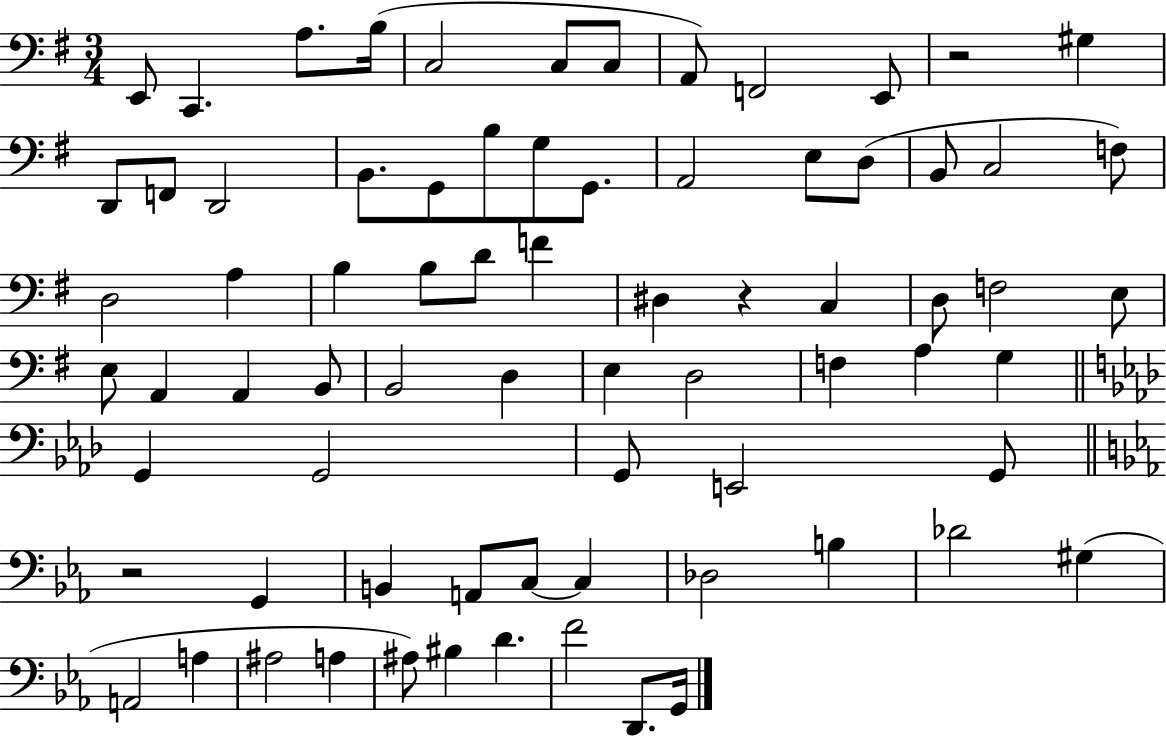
{
  \clef bass
  \numericTimeSignature
  \time 3/4
  \key g \major
  e,8 c,4. a8. b16( | c2 c8 c8 | a,8) f,2 e,8 | r2 gis4 | \break d,8 f,8 d,2 | b,8. g,8 b8 g8 g,8. | a,2 e8 d8( | b,8 c2 f8) | \break d2 a4 | b4 b8 d'8 f'4 | dis4 r4 c4 | d8 f2 e8 | \break e8 a,4 a,4 b,8 | b,2 d4 | e4 d2 | f4 a4 g4 | \break \bar "||" \break \key f \minor g,4 g,2 | g,8 e,2 g,8 | \bar "||" \break \key ees \major r2 g,4 | b,4 a,8 c8~ c4 | des2 b4 | des'2 gis4( | \break a,2 a4 | ais2 a4 | ais8) bis4 d'4. | f'2 d,8. g,16 | \break \bar "|."
}